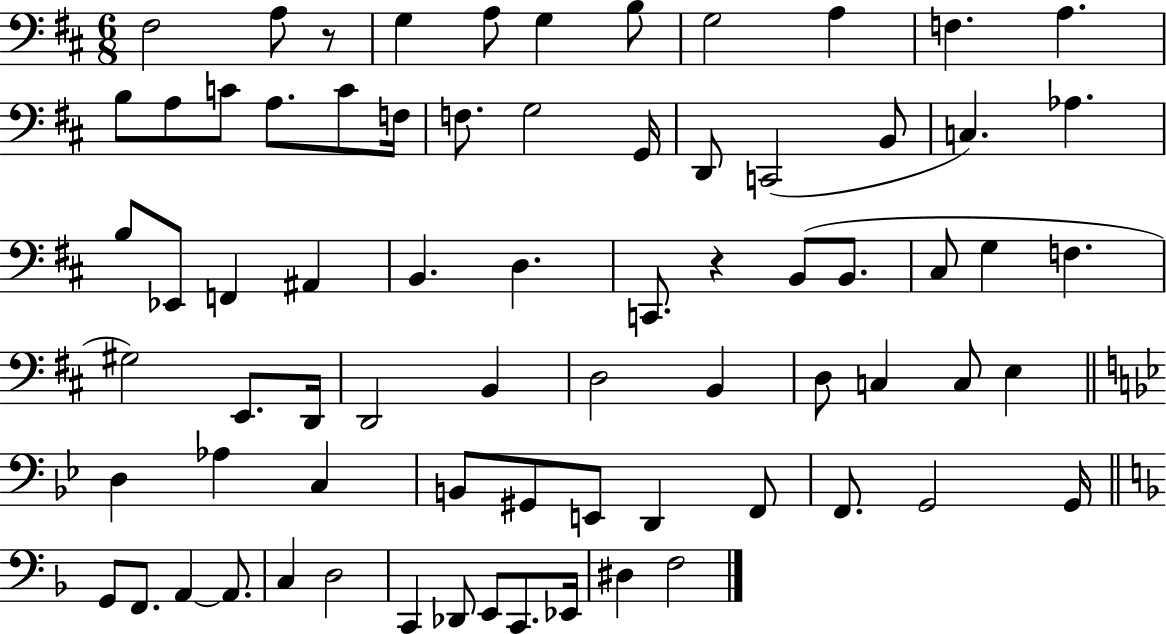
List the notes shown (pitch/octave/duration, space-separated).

F#3/h A3/e R/e G3/q A3/e G3/q B3/e G3/h A3/q F3/q. A3/q. B3/e A3/e C4/e A3/e. C4/e F3/s F3/e. G3/h G2/s D2/e C2/h B2/e C3/q. Ab3/q. B3/e Eb2/e F2/q A#2/q B2/q. D3/q. C2/e. R/q B2/e B2/e. C#3/e G3/q F3/q. G#3/h E2/e. D2/s D2/h B2/q D3/h B2/q D3/e C3/q C3/e E3/q D3/q Ab3/q C3/q B2/e G#2/e E2/e D2/q F2/e F2/e. G2/h G2/s G2/e F2/e. A2/q A2/e. C3/q D3/h C2/q Db2/e E2/e C2/e. Eb2/s D#3/q F3/h